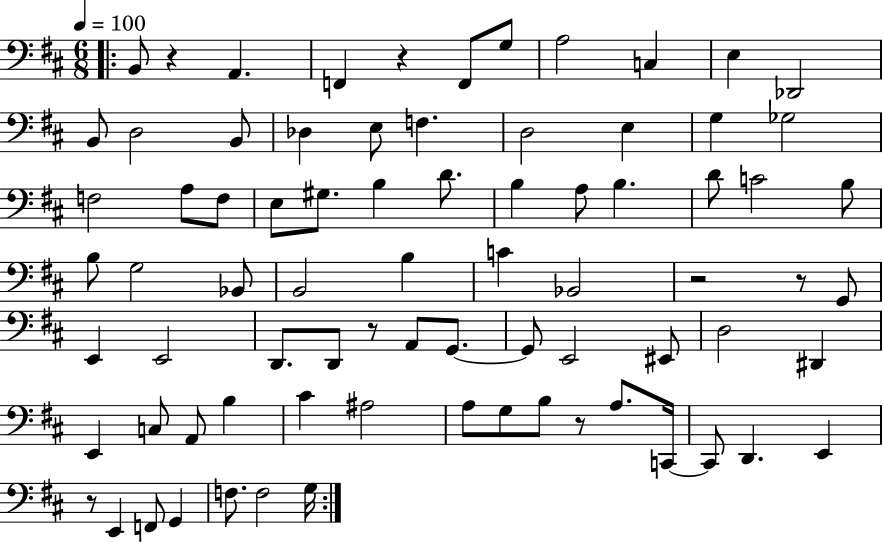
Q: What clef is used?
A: bass